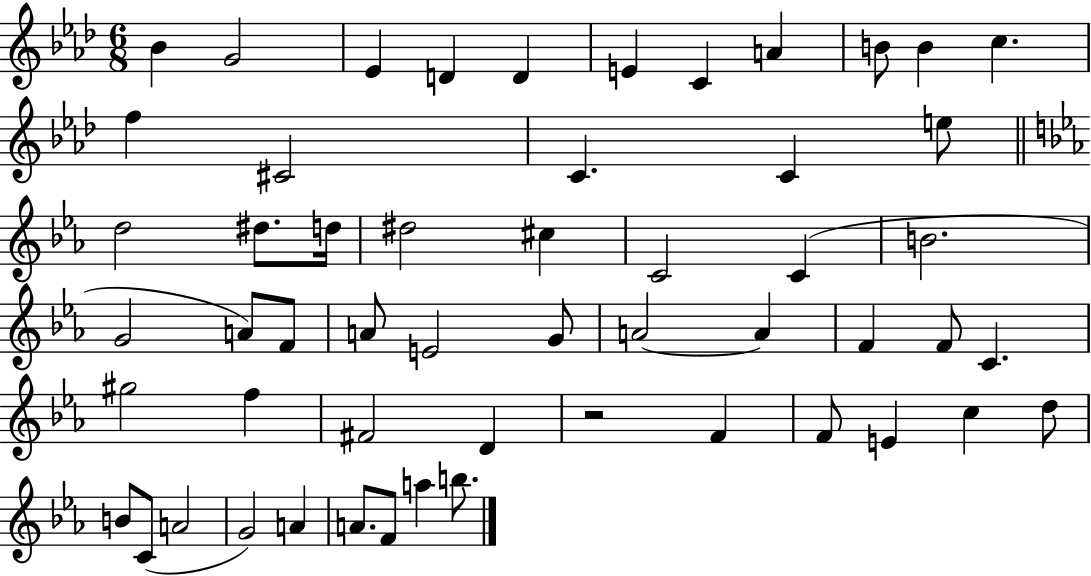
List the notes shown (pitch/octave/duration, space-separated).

Bb4/q G4/h Eb4/q D4/q D4/q E4/q C4/q A4/q B4/e B4/q C5/q. F5/q C#4/h C4/q. C4/q E5/e D5/h D#5/e. D5/s D#5/h C#5/q C4/h C4/q B4/h. G4/h A4/e F4/e A4/e E4/h G4/e A4/h A4/q F4/q F4/e C4/q. G#5/h F5/q F#4/h D4/q R/h F4/q F4/e E4/q C5/q D5/e B4/e C4/e A4/h G4/h A4/q A4/e. F4/e A5/q B5/e.